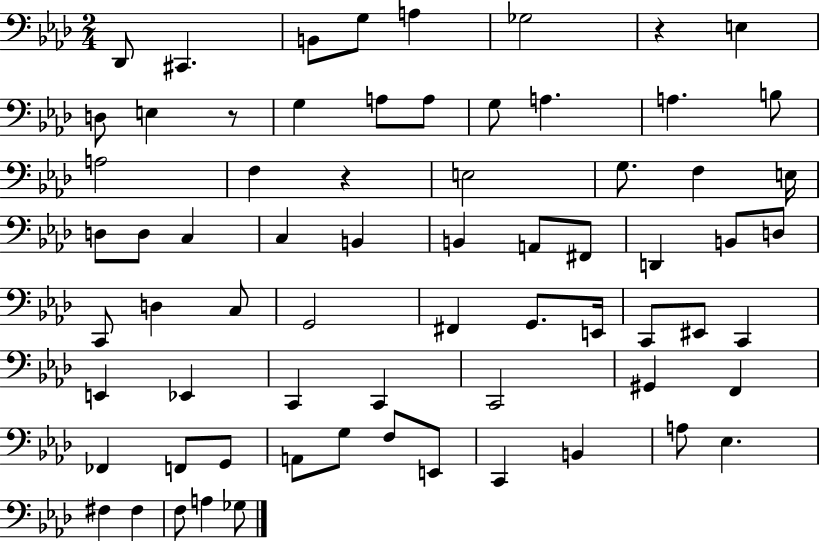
{
  \clef bass
  \numericTimeSignature
  \time 2/4
  \key aes \major
  des,8 cis,4. | b,8 g8 a4 | ges2 | r4 e4 | \break d8 e4 r8 | g4 a8 a8 | g8 a4. | a4. b8 | \break a2 | f4 r4 | e2 | g8. f4 e16 | \break d8 d8 c4 | c4 b,4 | b,4 a,8 fis,8 | d,4 b,8 d8 | \break c,8 d4 c8 | g,2 | fis,4 g,8. e,16 | c,8 eis,8 c,4 | \break e,4 ees,4 | c,4 c,4 | c,2 | gis,4 f,4 | \break fes,4 f,8 g,8 | a,8 g8 f8 e,8 | c,4 b,4 | a8 ees4. | \break fis4 fis4 | f8 a4 ges8 | \bar "|."
}